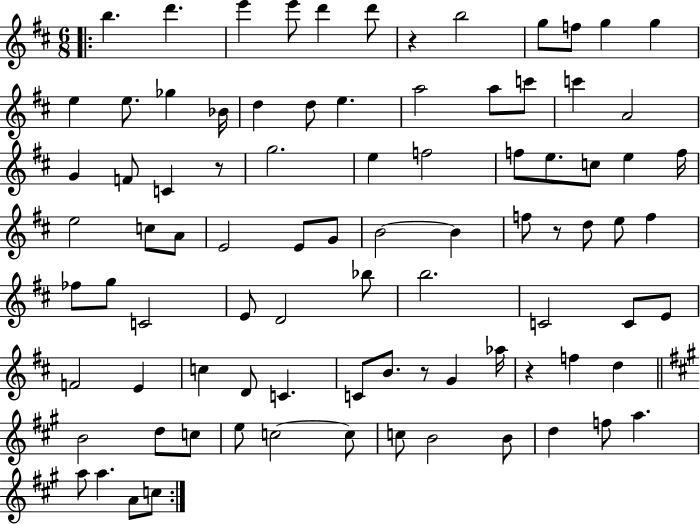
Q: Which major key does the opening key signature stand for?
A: D major